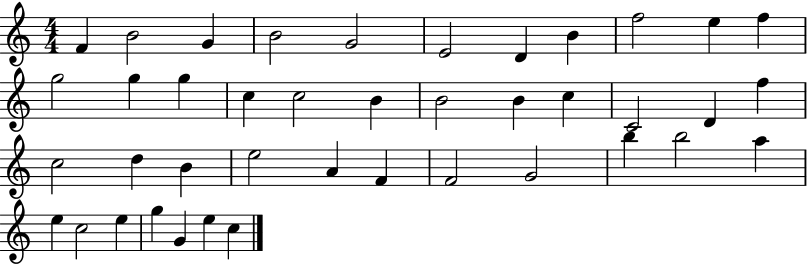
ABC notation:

X:1
T:
M:4/4
L:1/8
K:C
F2 B4 G2 | B4 G4 | E4 D2 B2 | f4 e2 f2 |
g4 g2 g2 | c2 c4 B2 | B4 B2 c2 | C4 D2 f2 |
c4 d2 B2 | e4 A2 F2 | F4 G4 | b2 b4 a2 |
e2 c4 e2 | g2 G2 e2 c2 |]